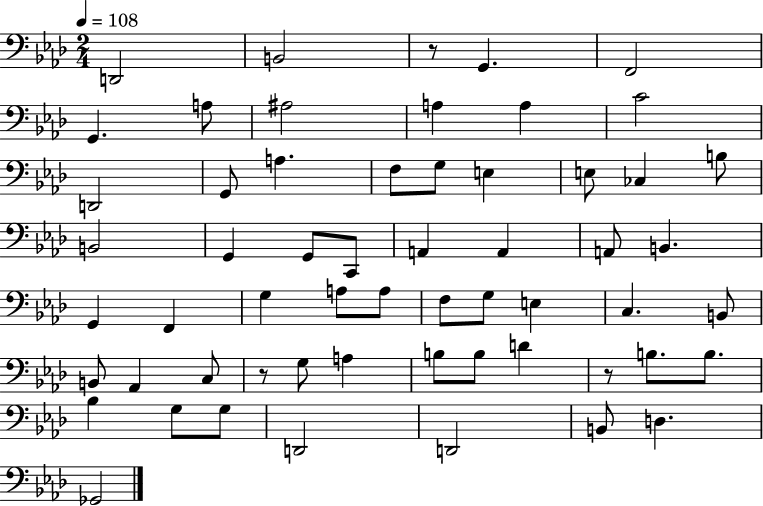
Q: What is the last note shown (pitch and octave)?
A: Gb2